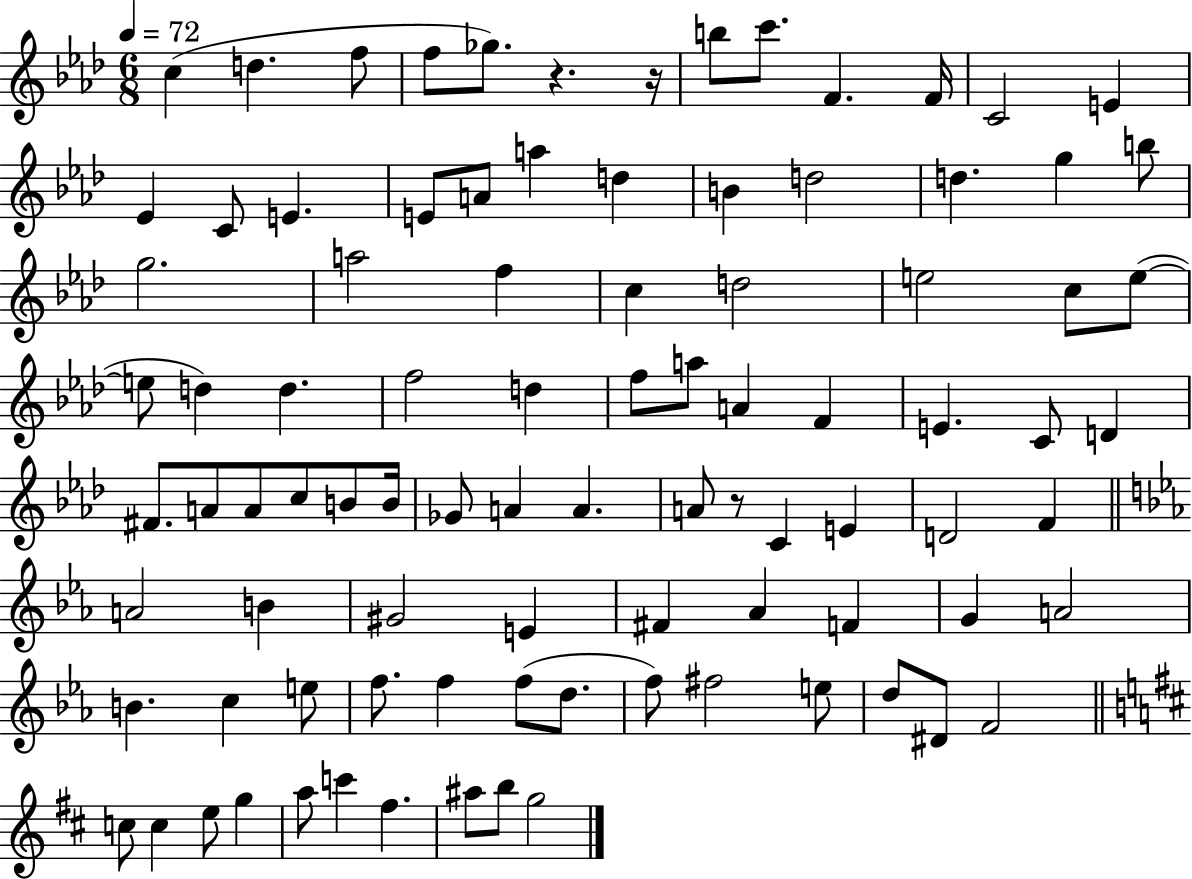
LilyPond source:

{
  \clef treble
  \numericTimeSignature
  \time 6/8
  \key aes \major
  \tempo 4 = 72
  c''4( d''4. f''8 | f''8 ges''8.) r4. r16 | b''8 c'''8. f'4. f'16 | c'2 e'4 | \break ees'4 c'8 e'4. | e'8 a'8 a''4 d''4 | b'4 d''2 | d''4. g''4 b''8 | \break g''2. | a''2 f''4 | c''4 d''2 | e''2 c''8 e''8~( | \break e''8 d''4) d''4. | f''2 d''4 | f''8 a''8 a'4 f'4 | e'4. c'8 d'4 | \break fis'8. a'8 a'8 c''8 b'8 b'16 | ges'8 a'4 a'4. | a'8 r8 c'4 e'4 | d'2 f'4 | \break \bar "||" \break \key c \minor a'2 b'4 | gis'2 e'4 | fis'4 aes'4 f'4 | g'4 a'2 | \break b'4. c''4 e''8 | f''8. f''4 f''8( d''8. | f''8) fis''2 e''8 | d''8 dis'8 f'2 | \break \bar "||" \break \key b \minor c''8 c''4 e''8 g''4 | a''8 c'''4 fis''4. | ais''8 b''8 g''2 | \bar "|."
}